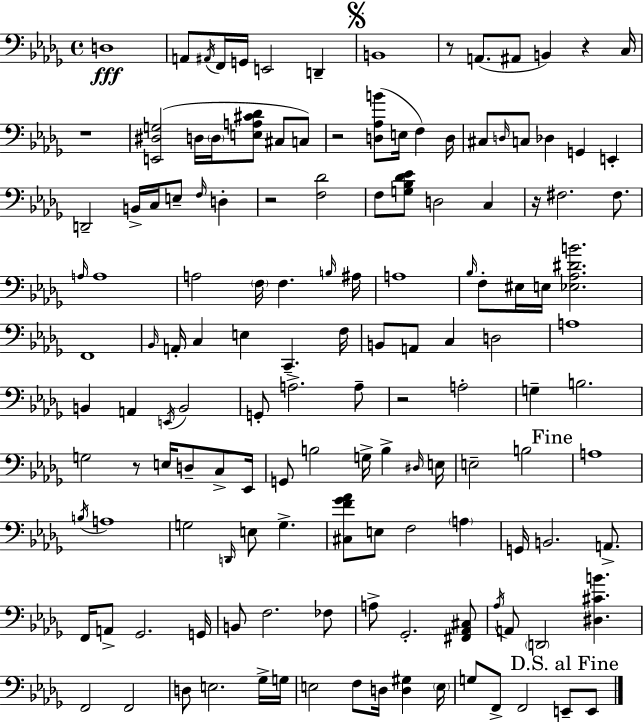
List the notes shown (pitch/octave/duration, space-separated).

D3/w A2/e {A#2/s} F2/s G2/s E2/h D2/q B2/w R/e A2/e. A#2/e B2/q R/q C3/s R/w [E2,D#3,G3]/h D3/s D3/s [E3,A3,C#4,Db4]/e C#3/e C3/e R/h [D3,Ab3,B4]/e E3/s F3/q D3/s C#3/e {D3/s} C3/e Db3/q G2/q E2/q D2/h B2/s C3/s E3/e {F3/s} D3/q R/h [F3,Db4]/h F3/e [G3,Bb3,Db4,Eb4]/e D3/h C3/q R/s F#3/h. F#3/e. {A3/s} A3/w A3/h F3/s F3/q. {B3/s} A#3/s A3/w {Bb3/s} F3/e E#3/s E3/s [Eb3,Ab3,D#4,B4]/h. F2/w {Bb2/s} A2/s C3/q E3/q C2/q. F3/s B2/e A2/e C3/q D3/h A3/w B2/q A2/q {E2/s} B2/h G2/e A3/h. A3/e R/h A3/h G3/q B3/h. G3/h R/e E3/s D3/e C3/e Eb2/s G2/e B3/h G3/s B3/q {D#3/s} E3/s E3/h B3/h A3/w {B3/s} A3/w G3/h {D2/s} E3/e G3/q. [C#3,F4,Gb4,Ab4]/e E3/e F3/h A3/q G2/s B2/h. A2/e. F2/s A2/e Gb2/h. G2/s B2/e F3/h. Fb3/e A3/e Gb2/h. [F#2,Ab2,C#3]/e {Ab3/s} A2/e D2/h [D#3,C#4,B4]/q. F2/h F2/h D3/e E3/h. Gb3/s G3/s E3/h F3/e D3/s [D3,G#3]/q E3/s G3/e F2/e F2/h E2/e E2/e